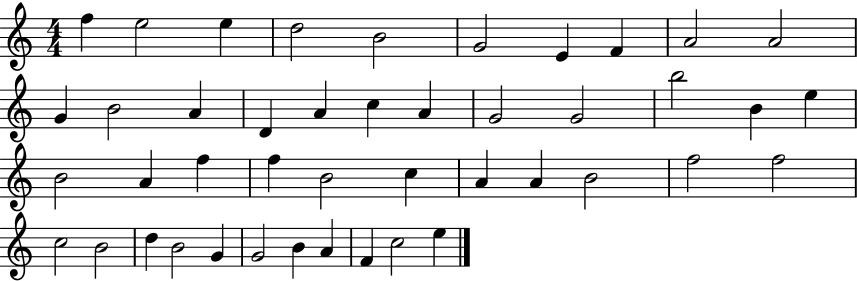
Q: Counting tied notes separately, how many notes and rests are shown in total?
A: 44